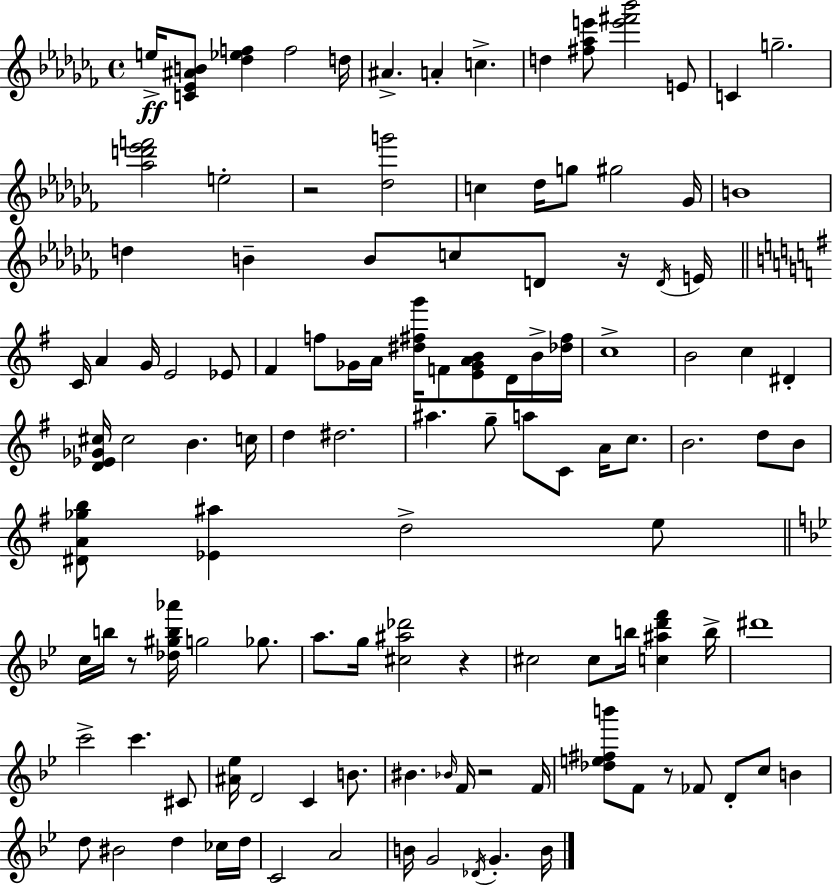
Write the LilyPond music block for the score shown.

{
  \clef treble
  \time 4/4
  \defaultTimeSignature
  \key aes \minor
  e''16->\ff <c' ees' ais' b'>8 <des'' ees'' f''>4 f''2 d''16 | ais'4.-> a'4-. c''4.-> | d''4 <fis'' aes'' e'''>8 <e''' fis''' bes'''>2 e'8 | c'4 g''2.-- | \break <aes'' d''' ees''' f'''>2 e''2-. | r2 <des'' g'''>2 | c''4 des''16 g''8 gis''2 ges'16 | b'1 | \break d''4 b'4-- b'8 c''8 d'8 r16 \acciaccatura { d'16 } e'16 | \bar "||" \break \key g \major c'16 a'4 g'16 e'2 ees'8 | fis'4 f''8 ges'16 a'16 <dis'' fis'' g'''>16 f'8 <e' ges' a' b'>8 d'16 b'16-> <des'' fis''>16 | c''1-> | b'2 c''4 dis'4-. | \break <d' ees' ges' cis''>16 cis''2 b'4. c''16 | d''4 dis''2. | ais''4. g''8-- a''8 c'8 a'16 c''8. | b'2. d''8 b'8 | \break <dis' a' ges'' b''>8 <ees' ais''>4 d''2-> e''8 | \bar "||" \break \key g \minor c''16 b''16 r8 <des'' gis'' b'' aes'''>16 g''2 ges''8. | a''8. g''16 <cis'' ais'' des'''>2 r4 | cis''2 cis''8 b''16 <c'' ais'' d''' f'''>4 b''16-> | dis'''1 | \break c'''2-> c'''4. cis'8 | <ais' ees''>16 d'2 c'4 b'8. | bis'4. \grace { bes'16 } f'16 r2 f'16 | <des'' e'' fis'' b'''>8 f'8 r8 fes'8 d'8-. c''8 b'4 | \break d''8 bis'2 d''4 ces''16 d''16 | c'2 a'2 | b'16 g'2 \acciaccatura { des'16 } g'4.-. b'16 | \bar "|."
}